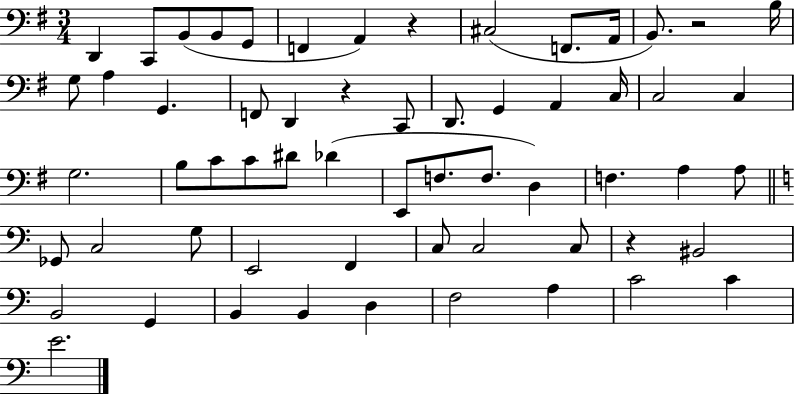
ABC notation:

X:1
T:
M:3/4
L:1/8
K:G clef=bass
D,,2 C,, (B,, B,, G,, | =F,,2 A,,2) z2 | (^C,4 =F,,3/2 A,,/2 | B,,3/2) z4 B,/2 |
G, A,2 G,,3 | =F,, D,,2 z2 C,, | D,,3/2 G,,2 A,,2 C,/2 | C,4 C,2 |
G,6 | B, C C ^D (_D2 | E,, =F,3/2 =F,3/2 D,2) | =F,3 A,2 A, ||
K:Am clef=bass
_G,, C,4 =G, | E,,4 F,,2 | C, C,4 C, | z2 ^B,,4 |
B,,4 G,,2 | B,,2 B,,2 D,2 | F,4 A,2 | C4 C2 |
E6 |]